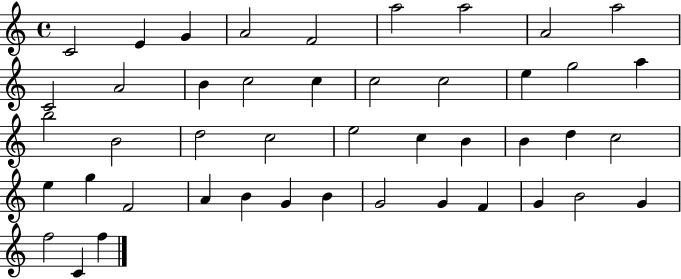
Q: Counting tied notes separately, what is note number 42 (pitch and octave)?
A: G4